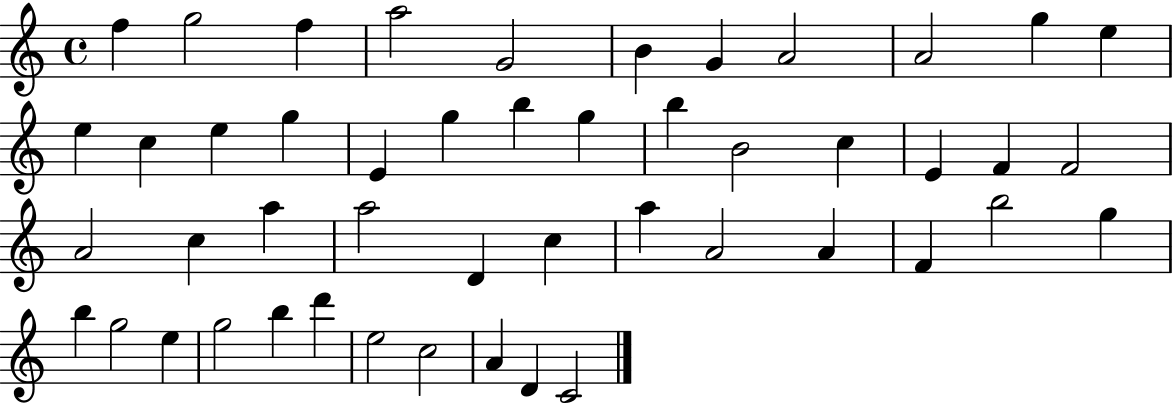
{
  \clef treble
  \time 4/4
  \defaultTimeSignature
  \key c \major
  f''4 g''2 f''4 | a''2 g'2 | b'4 g'4 a'2 | a'2 g''4 e''4 | \break e''4 c''4 e''4 g''4 | e'4 g''4 b''4 g''4 | b''4 b'2 c''4 | e'4 f'4 f'2 | \break a'2 c''4 a''4 | a''2 d'4 c''4 | a''4 a'2 a'4 | f'4 b''2 g''4 | \break b''4 g''2 e''4 | g''2 b''4 d'''4 | e''2 c''2 | a'4 d'4 c'2 | \break \bar "|."
}